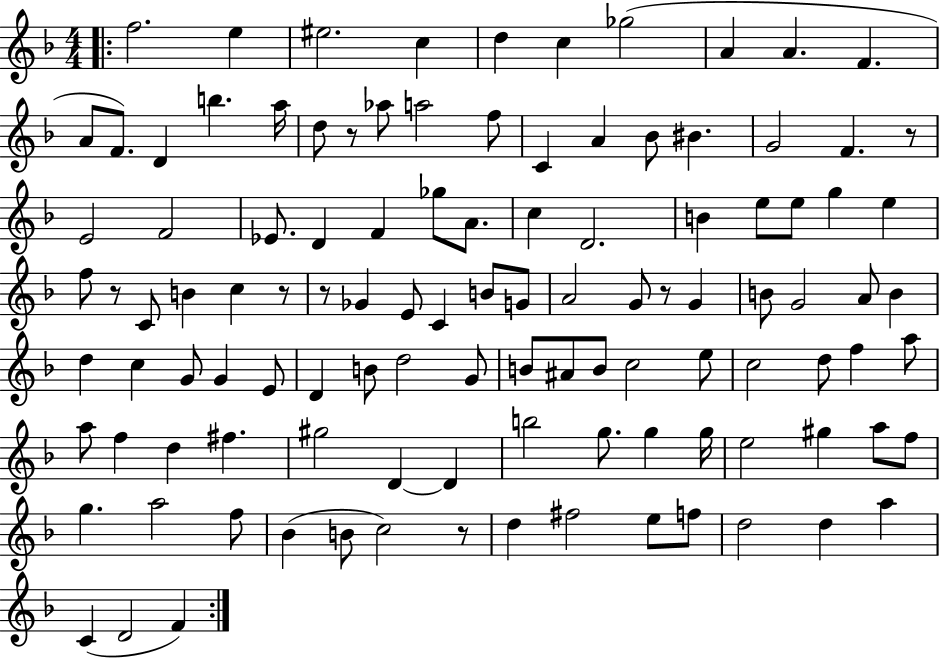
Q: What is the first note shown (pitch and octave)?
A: F5